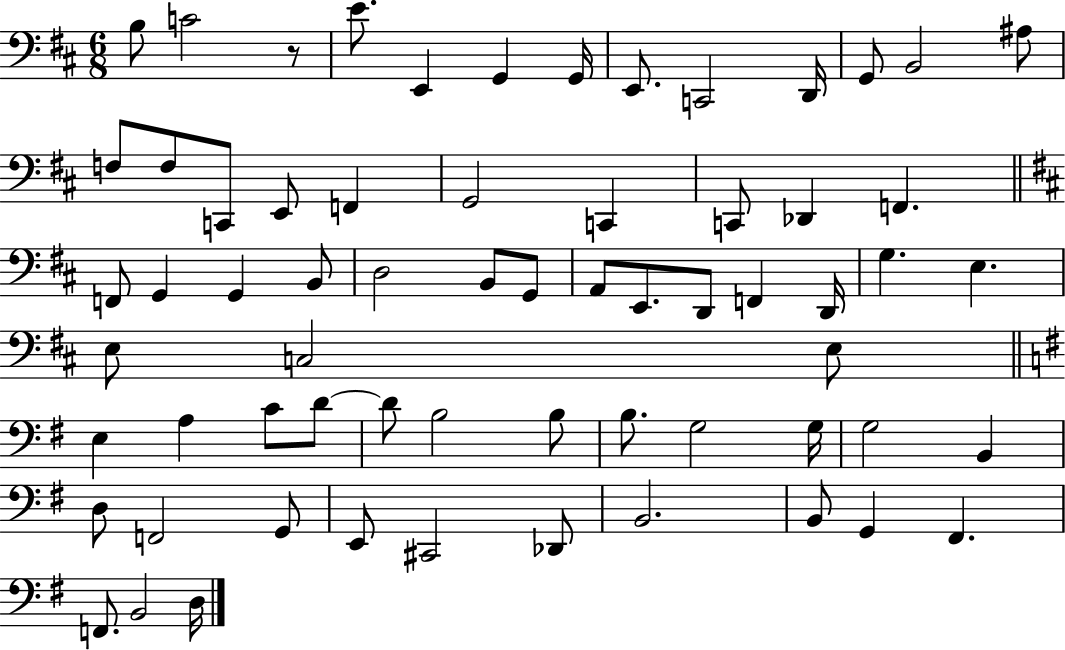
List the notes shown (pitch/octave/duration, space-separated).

B3/e C4/h R/e E4/e. E2/q G2/q G2/s E2/e. C2/h D2/s G2/e B2/h A#3/e F3/e F3/e C2/e E2/e F2/q G2/h C2/q C2/e Db2/q F2/q. F2/e G2/q G2/q B2/e D3/h B2/e G2/e A2/e E2/e. D2/e F2/q D2/s G3/q. E3/q. E3/e C3/h E3/e E3/q A3/q C4/e D4/e D4/e B3/h B3/e B3/e. G3/h G3/s G3/h B2/q D3/e F2/h G2/e E2/e C#2/h Db2/e B2/h. B2/e G2/q F#2/q. F2/e. B2/h D3/s